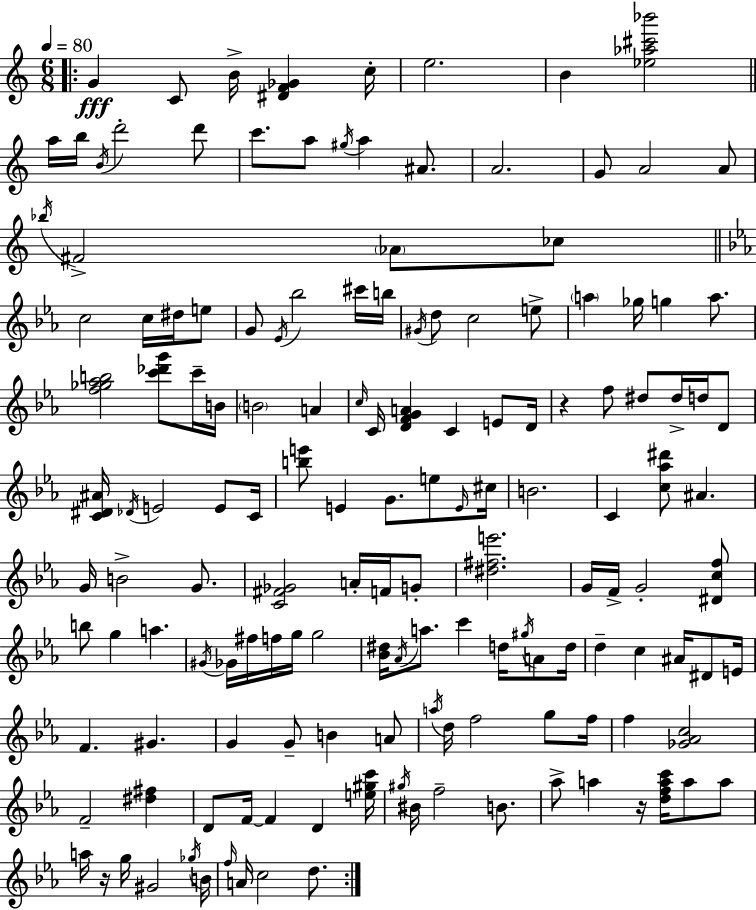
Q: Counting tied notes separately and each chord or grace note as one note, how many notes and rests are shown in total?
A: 150